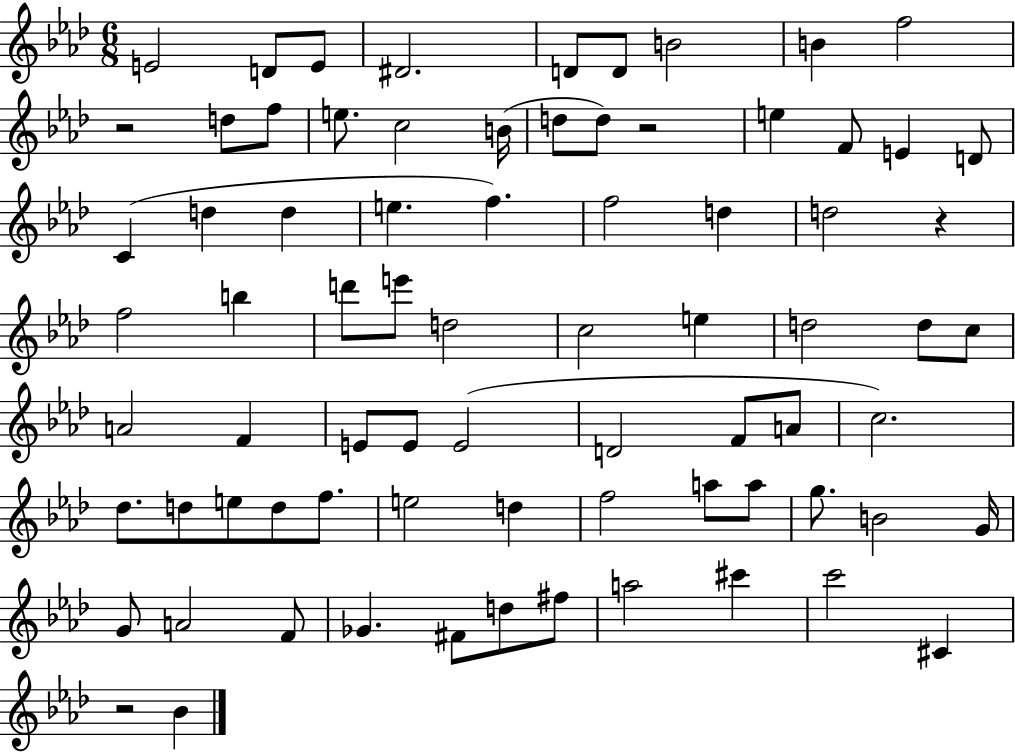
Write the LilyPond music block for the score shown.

{
  \clef treble
  \numericTimeSignature
  \time 6/8
  \key aes \major
  e'2 d'8 e'8 | dis'2. | d'8 d'8 b'2 | b'4 f''2 | \break r2 d''8 f''8 | e''8. c''2 b'16( | d''8 d''8) r2 | e''4 f'8 e'4 d'8 | \break c'4( d''4 d''4 | e''4. f''4.) | f''2 d''4 | d''2 r4 | \break f''2 b''4 | d'''8 e'''8 d''2 | c''2 e''4 | d''2 d''8 c''8 | \break a'2 f'4 | e'8 e'8 e'2( | d'2 f'8 a'8 | c''2.) | \break des''8. d''8 e''8 d''8 f''8. | e''2 d''4 | f''2 a''8 a''8 | g''8. b'2 g'16 | \break g'8 a'2 f'8 | ges'4. fis'8 d''8 fis''8 | a''2 cis'''4 | c'''2 cis'4 | \break r2 bes'4 | \bar "|."
}